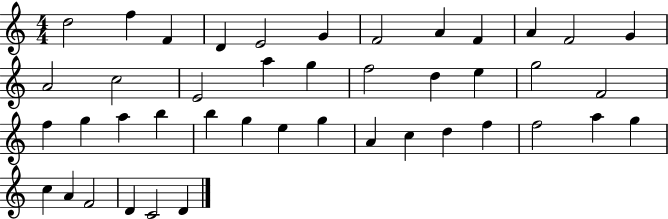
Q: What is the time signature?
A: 4/4